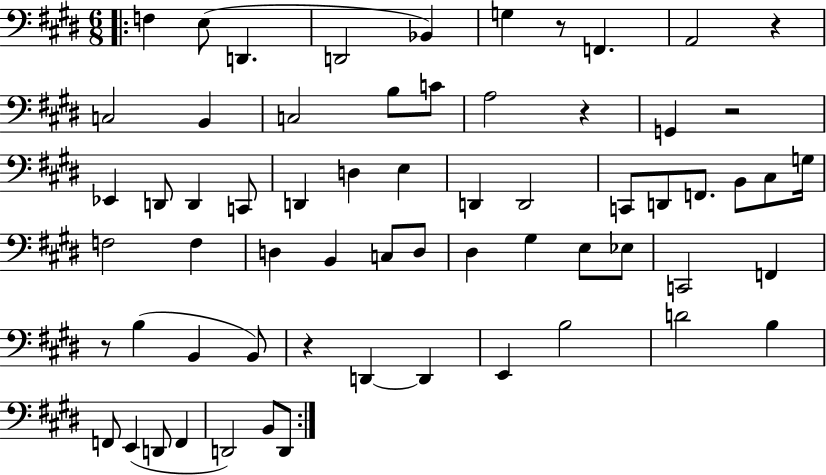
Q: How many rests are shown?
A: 6